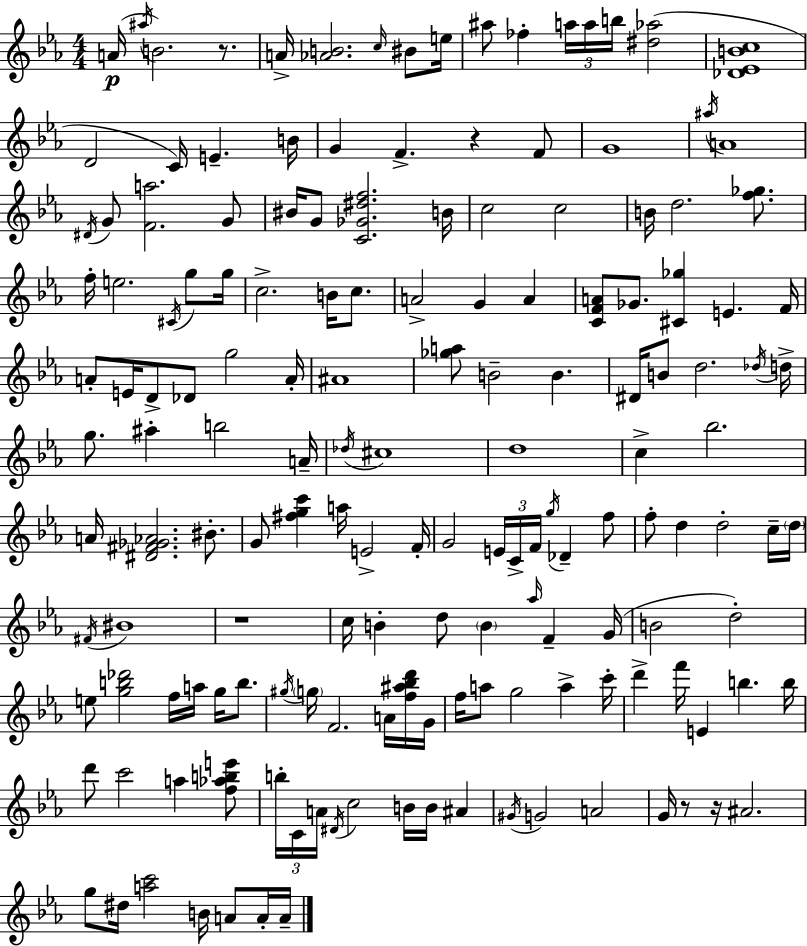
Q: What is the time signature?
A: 4/4